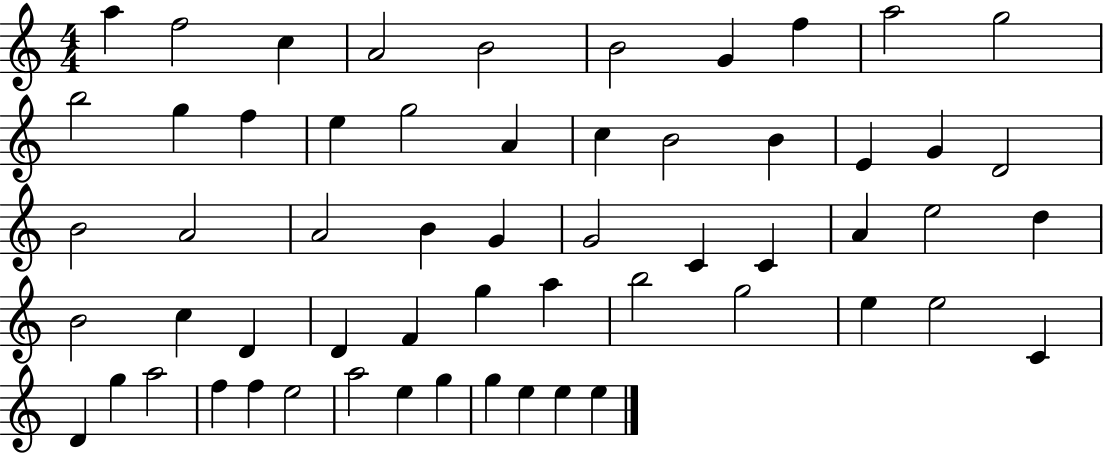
A5/q F5/h C5/q A4/h B4/h B4/h G4/q F5/q A5/h G5/h B5/h G5/q F5/q E5/q G5/h A4/q C5/q B4/h B4/q E4/q G4/q D4/h B4/h A4/h A4/h B4/q G4/q G4/h C4/q C4/q A4/q E5/h D5/q B4/h C5/q D4/q D4/q F4/q G5/q A5/q B5/h G5/h E5/q E5/h C4/q D4/q G5/q A5/h F5/q F5/q E5/h A5/h E5/q G5/q G5/q E5/q E5/q E5/q